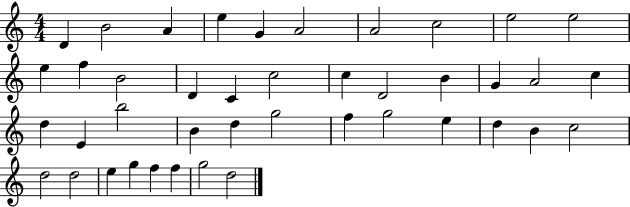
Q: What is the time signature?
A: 4/4